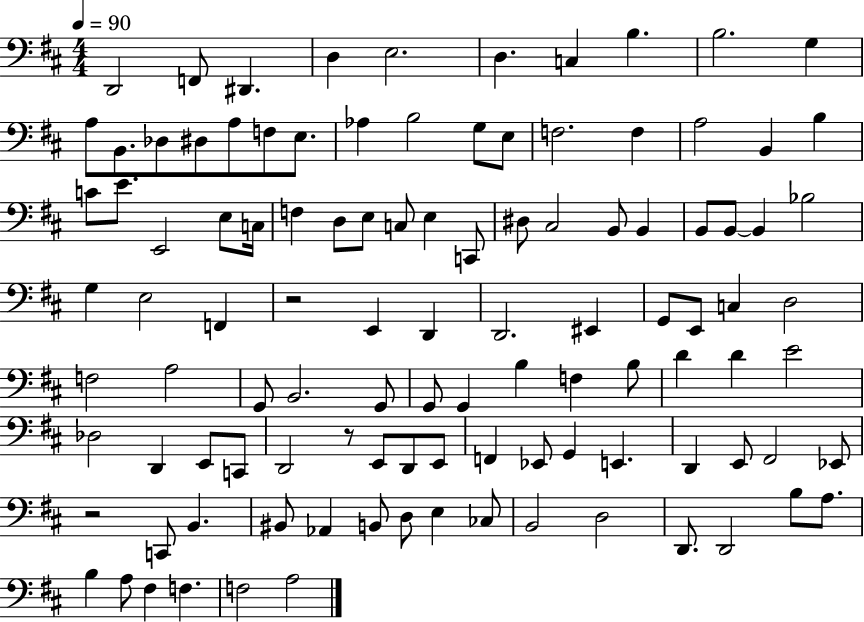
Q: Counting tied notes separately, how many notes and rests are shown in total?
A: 108